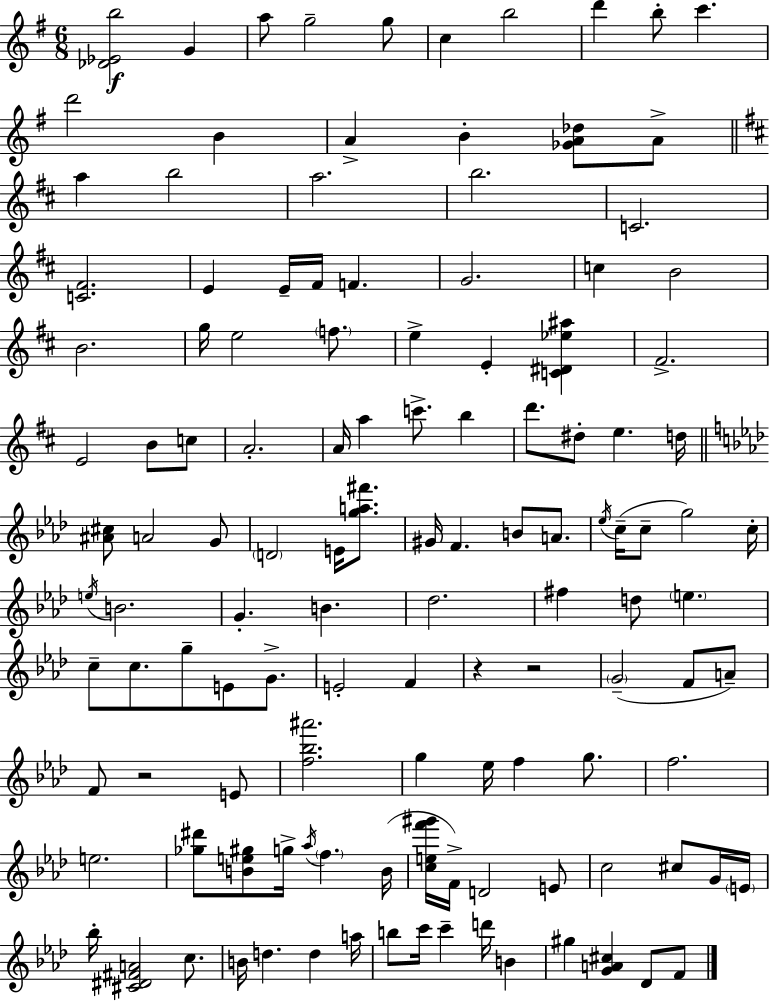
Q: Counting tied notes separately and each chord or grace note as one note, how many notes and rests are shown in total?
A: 124